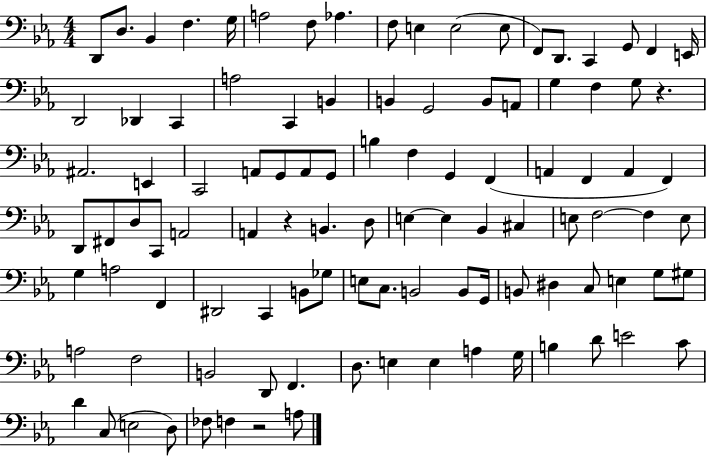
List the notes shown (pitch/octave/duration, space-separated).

D2/e D3/e. Bb2/q F3/q. G3/s A3/h F3/e Ab3/q. F3/e E3/q E3/h E3/e F2/e D2/e. C2/q G2/e F2/q E2/s D2/h Db2/q C2/q A3/h C2/q B2/q B2/q G2/h B2/e A2/e G3/q F3/q G3/e R/q. A#2/h. E2/q C2/h A2/e G2/e A2/e G2/e B3/q F3/q G2/q F2/q A2/q F2/q A2/q F2/q D2/e F#2/e D3/e C2/e A2/h A2/q R/q B2/q. D3/e E3/q E3/q Bb2/q C#3/q E3/e F3/h F3/q E3/e G3/q A3/h F2/q D#2/h C2/q B2/e Gb3/e E3/e C3/e. B2/h B2/e G2/s B2/e D#3/q C3/e E3/q G3/e G#3/e A3/h F3/h B2/h D2/e F2/q. D3/e. E3/q E3/q A3/q G3/s B3/q D4/e E4/h C4/e D4/q C3/e E3/h D3/e Fb3/e F3/q R/h A3/e